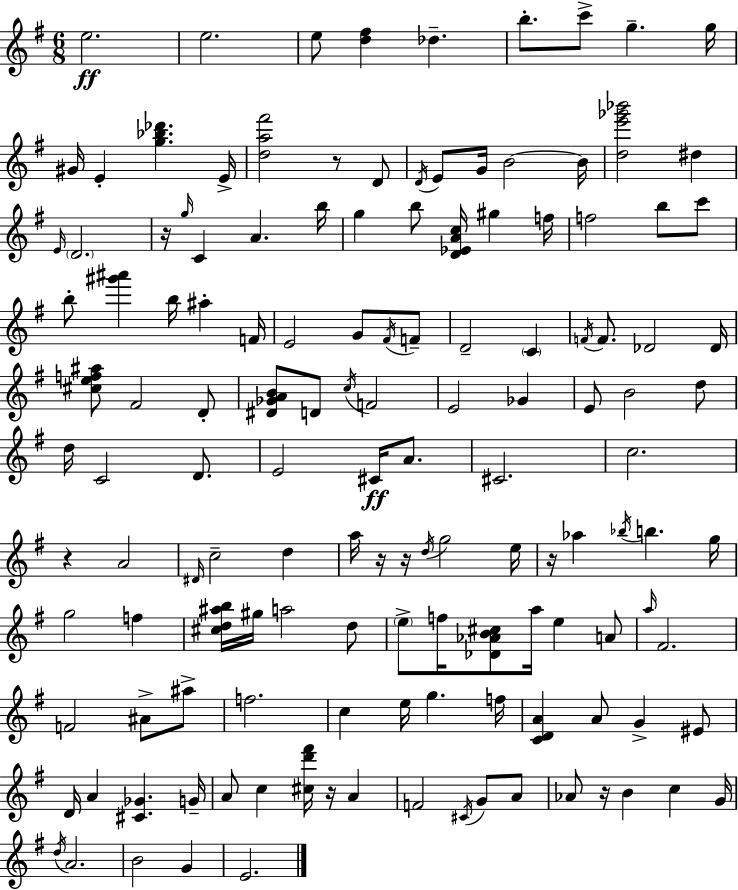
E5/h. E5/h. E5/e [D5,F#5]/q Db5/q. B5/e. C6/e G5/q. G5/s G#4/s E4/q [G5,Bb5,Db6]/q. E4/s [D5,A5,F#6]/h R/e D4/e {D4/s} E4/e G4/s B4/h B4/s [D5,E6,Gb6,Bb6]/h D#5/q {E4/s} D4/h. R/s {G5/s} C4/q A4/q. B5/s G5/q B5/e [D4,Eb4,A4,C5]/s G#5/q F5/s F5/h B5/e C6/e B5/e [G#6,A#6]/q B5/s A#5/q F4/s E4/h G4/e {F#4/s} F4/e D4/h C4/q {F4/s} F4/e. Db4/h Db4/s [C#5,E5,F5,A#5]/e F#4/h D4/e [D#4,Gb4,A4,B4]/e D4/e {C5/s} F4/h E4/h Gb4/q E4/e B4/h D5/e D5/s C4/h D4/e. E4/h C#4/s A4/e. C#4/h. C5/h. R/q A4/h {D#4/s} C5/h D5/q A5/s R/s R/s {D5/s} G5/h E5/s R/s Ab5/q {Bb5/s} B5/q. G5/s G5/h F5/q [C#5,D5,A#5,B5]/s G#5/s A5/h D5/e E5/e F5/s [Db4,Ab4,B4,C#5]/e A5/s E5/q A4/e {A5/s} F#4/h. F4/h A#4/e A#5/e F5/h. C5/q E5/s G5/q. F5/s [C4,D4,A4]/q A4/e G4/q E#4/e D4/s A4/q [C#4,Gb4]/q. G4/s A4/e C5/q [C#5,D6,F#6]/s R/s A4/q F4/h {C#4/s} G4/e A4/e Ab4/e R/s B4/q C5/q G4/s {D5/s} A4/h. B4/h G4/q E4/h.